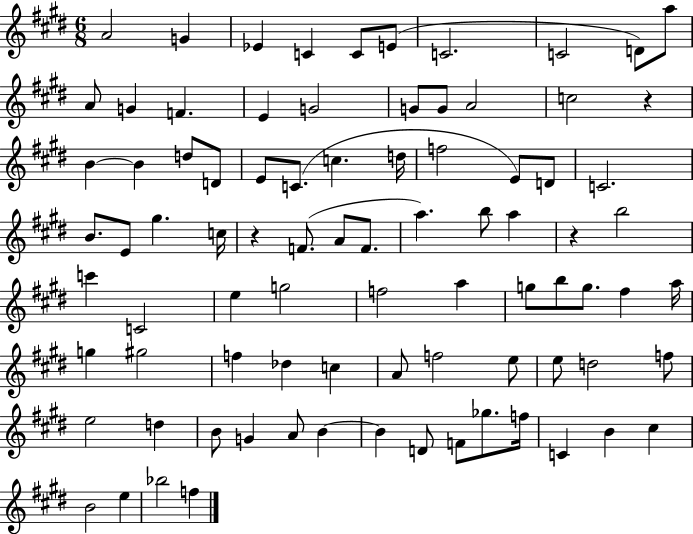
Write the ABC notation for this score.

X:1
T:
M:6/8
L:1/8
K:E
A4 =G2 | _E2 =C2 =C (=E | =C6 | =C4 =D) a |
A =G2 =F3 | E2 =G4 | =G =G A4 | =c4 z2 |
B2- B2 =d =D | E (=C3/2 =c3 =d/2 | =f4 E) =D | =C6 |
B3/2 E g3 =c/2 | z2 (=F3/2 A =F3/2 | a3) b a2 | z2 b4 |
=c'2 =C4 | e2 =g4 | =f4 a2 | =g b =g3/2 f2 a/2 |
=g2 ^g4 | =f2 _d2 =c2 | A =f4 e | e =d4 =f |
e4 =d2 | B =G2 A B2- | B2 =D =F _g3/2 =f/2 | =C2 B2 ^c2 |
B4 e2 | _b4 =f2 |]